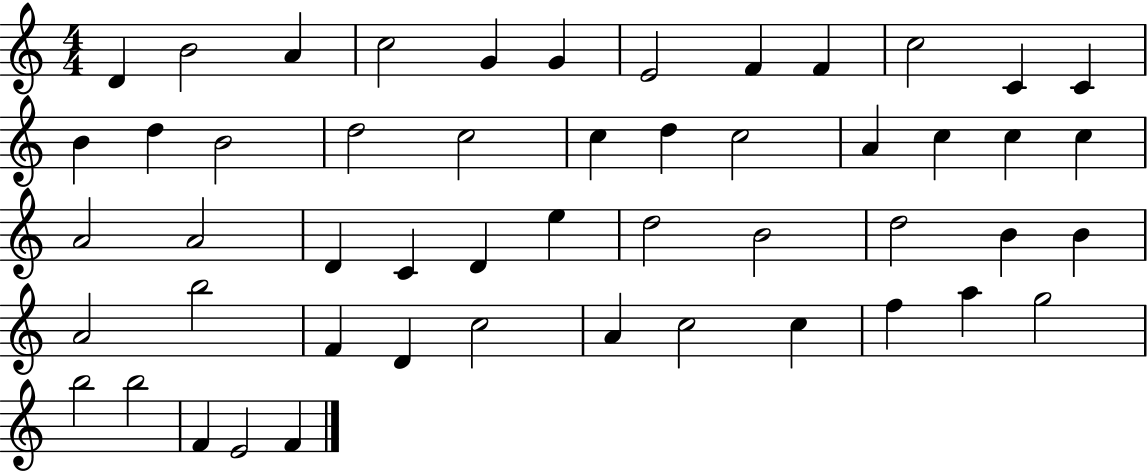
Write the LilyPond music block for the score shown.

{
  \clef treble
  \numericTimeSignature
  \time 4/4
  \key c \major
  d'4 b'2 a'4 | c''2 g'4 g'4 | e'2 f'4 f'4 | c''2 c'4 c'4 | \break b'4 d''4 b'2 | d''2 c''2 | c''4 d''4 c''2 | a'4 c''4 c''4 c''4 | \break a'2 a'2 | d'4 c'4 d'4 e''4 | d''2 b'2 | d''2 b'4 b'4 | \break a'2 b''2 | f'4 d'4 c''2 | a'4 c''2 c''4 | f''4 a''4 g''2 | \break b''2 b''2 | f'4 e'2 f'4 | \bar "|."
}